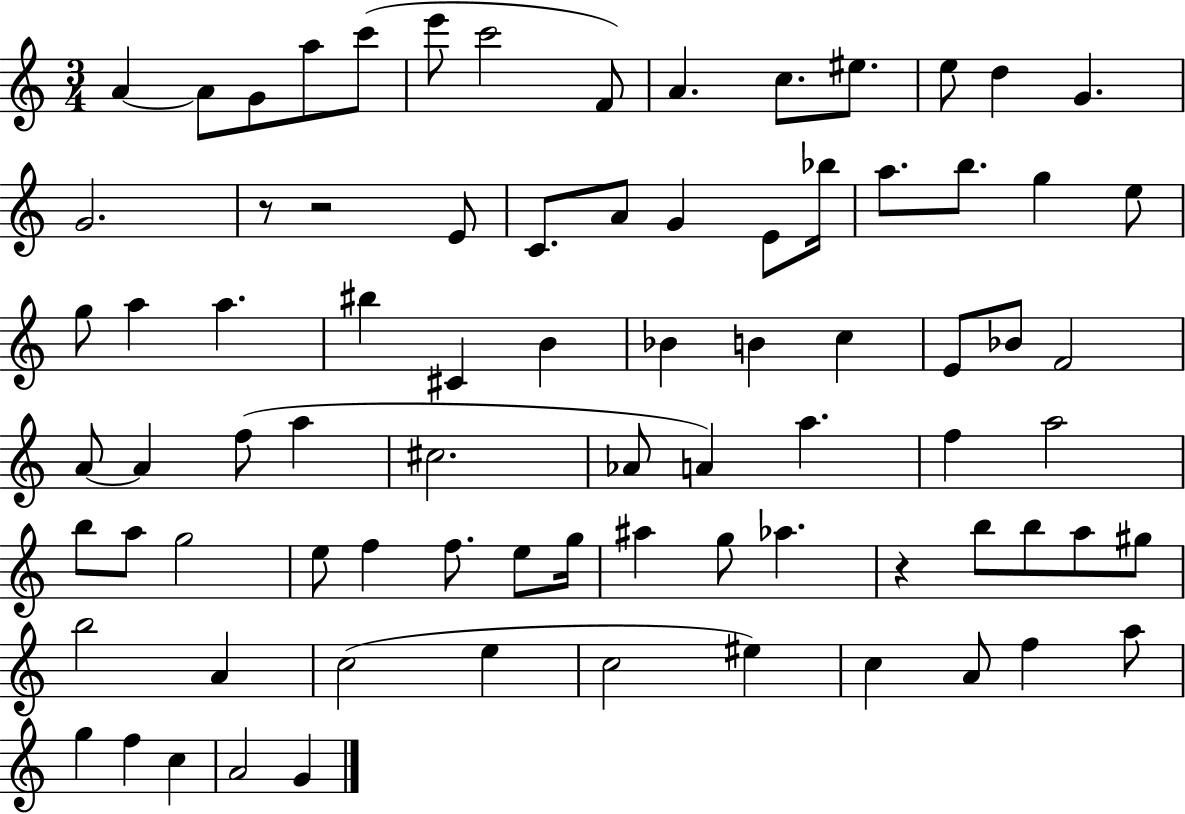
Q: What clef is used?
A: treble